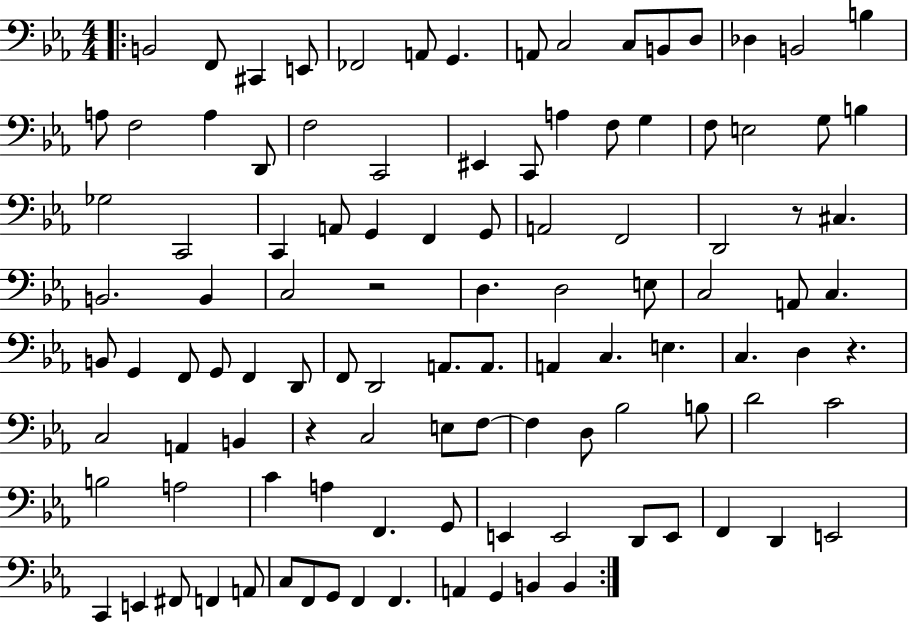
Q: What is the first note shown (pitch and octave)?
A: B2